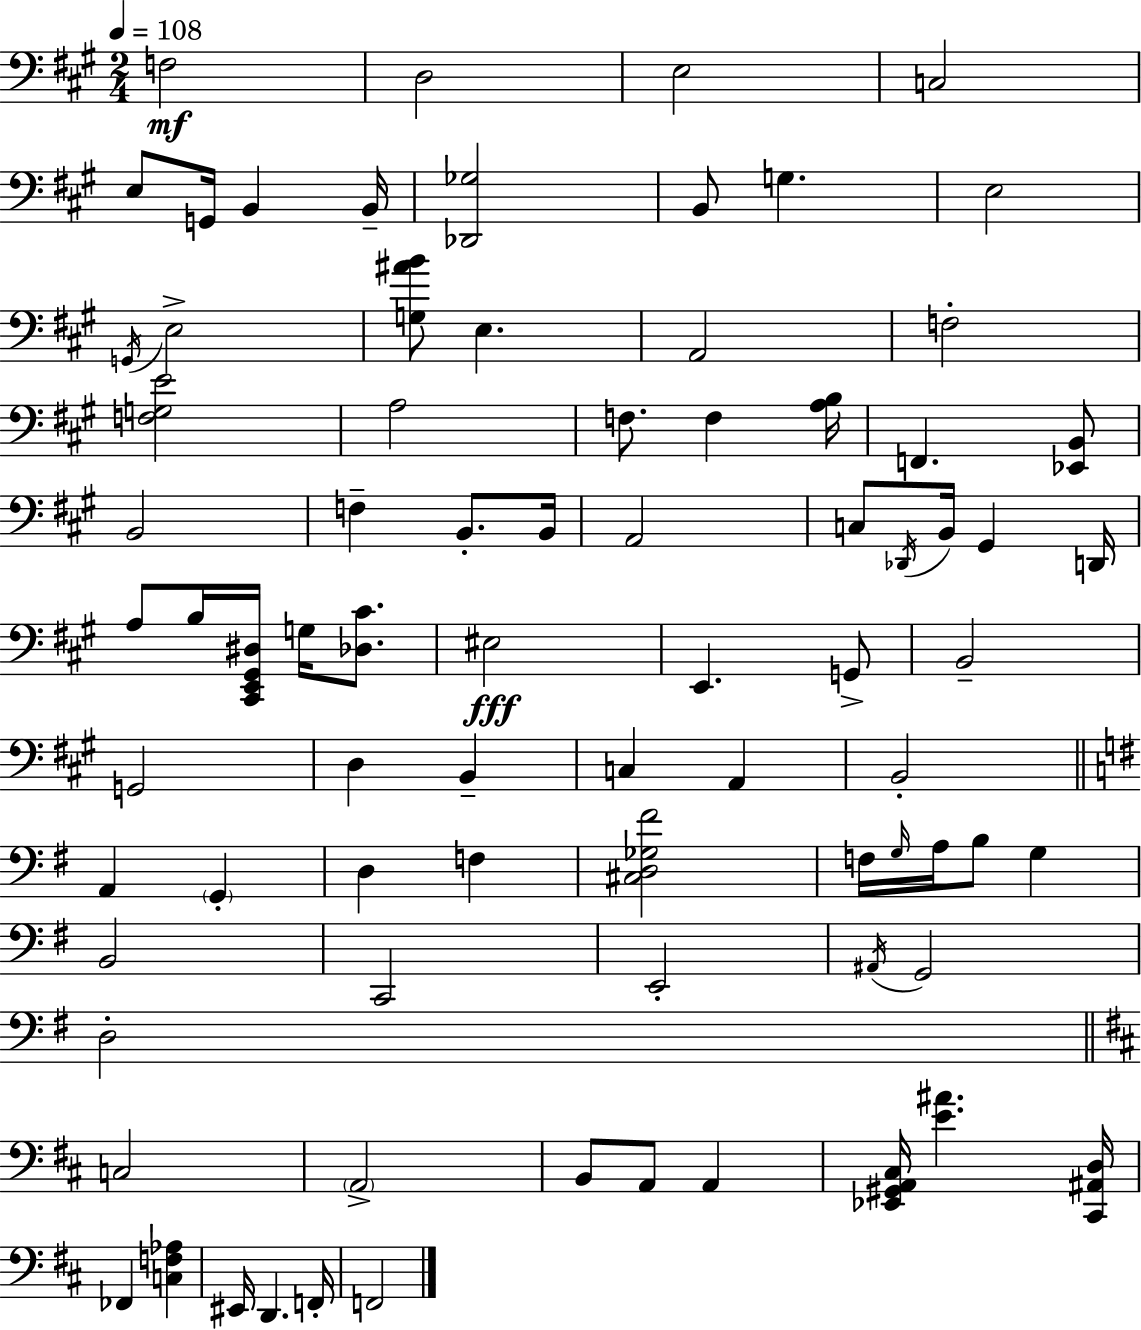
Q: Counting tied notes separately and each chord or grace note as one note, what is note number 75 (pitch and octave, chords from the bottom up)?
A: Fb2